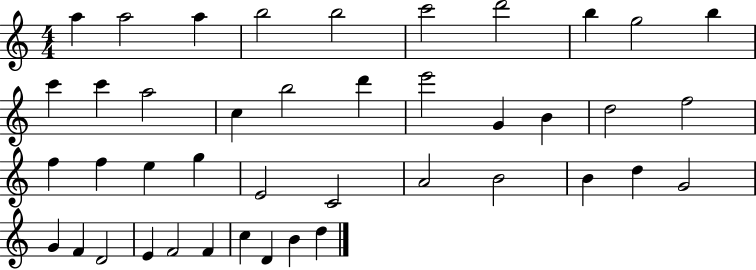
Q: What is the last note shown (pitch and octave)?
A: D5